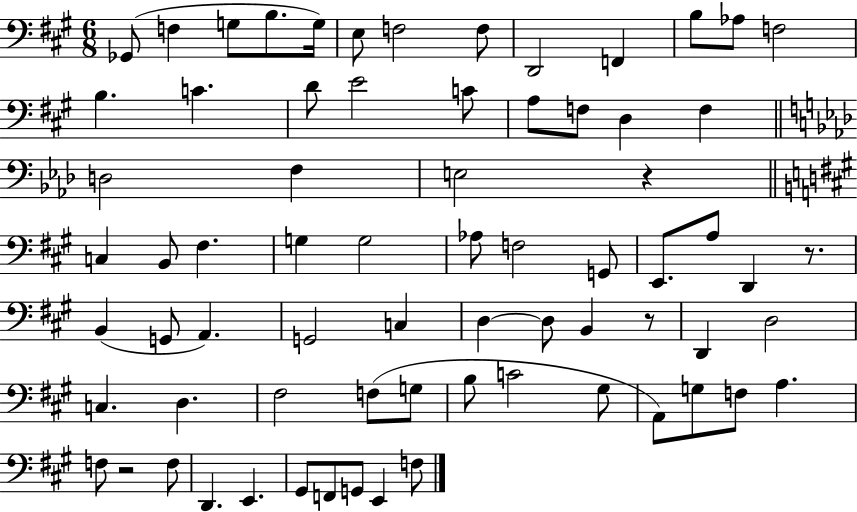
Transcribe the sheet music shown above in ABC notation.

X:1
T:
M:6/8
L:1/8
K:A clef=bass
(_G,, =F,2 =G, B,3/2 =G,/2) | E, =F,4 =F, | D,,4 =F,,2 | B, _A, =F,4 |
B,3 =C3 | D E4 =C | A, =F, D,2 =F,2 ||
K:Fm clef=bass
=D,4 F,2 | =E,4 z2 ||
K:A clef=bass
=C,2 B,, F,3 | =G,2 =G,4 | _A, =F,4 =G,, | E,,3/2 A, D,,2 z3/2 |
(B,,2 =G,, A,,3) | =G,,4 =C,2 | D,2- D, B,,2 z | D,,2 D,4 |
=C,3 D,3 | F,4 (=F, =G, | B, =C4 G, | A,,) =G, =F, A,3 |
=F, z4 =F, | D,,3 E,,3 | G,, =F,, =G,, E,,2 =F, |]